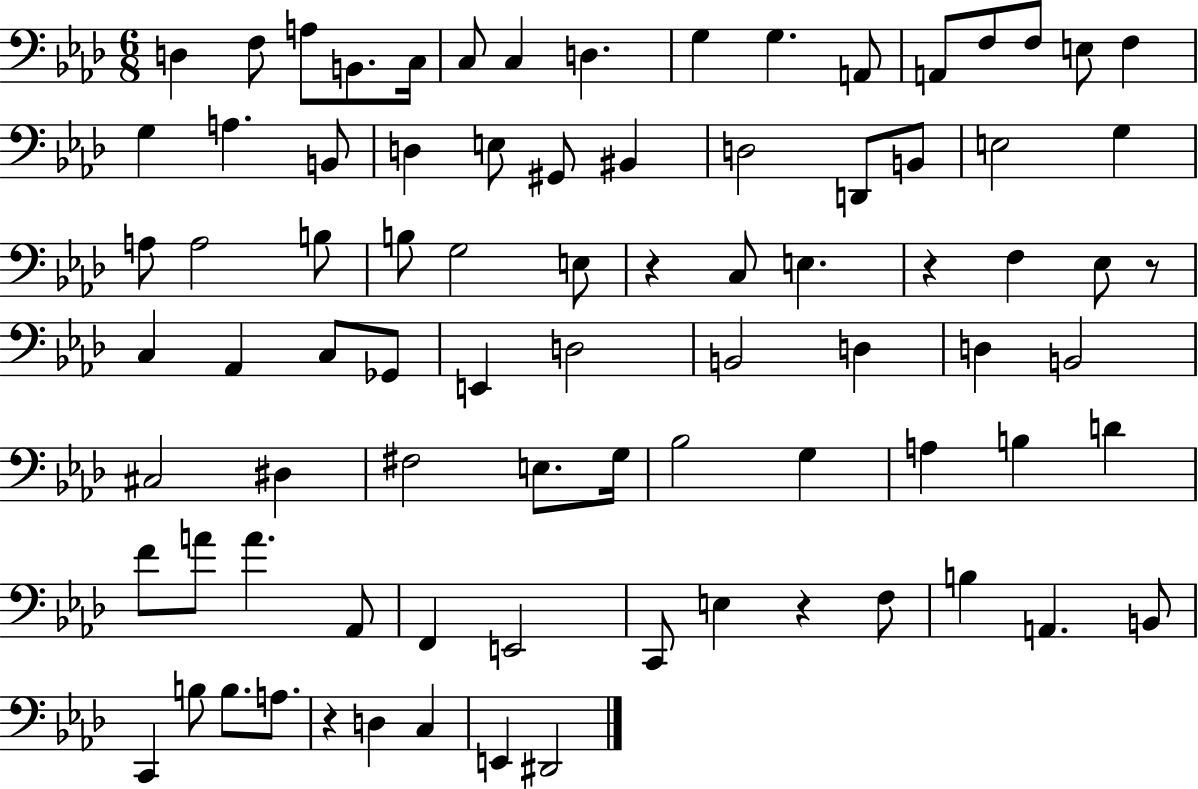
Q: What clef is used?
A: bass